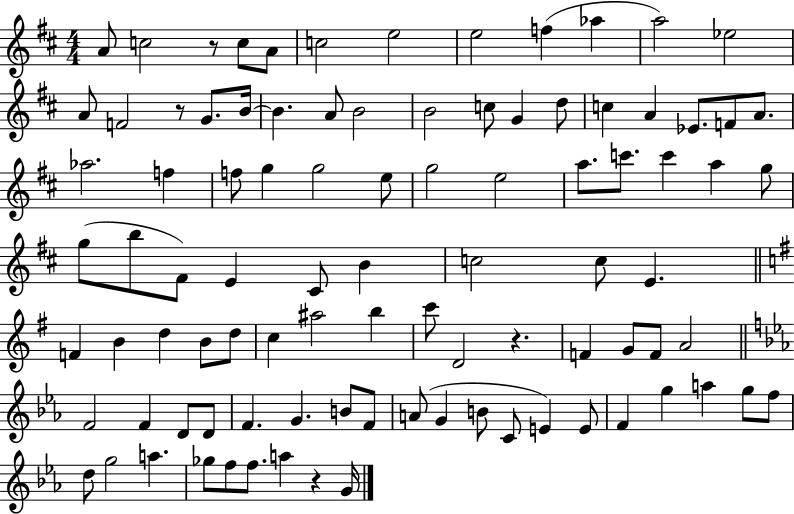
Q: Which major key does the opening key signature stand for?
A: D major